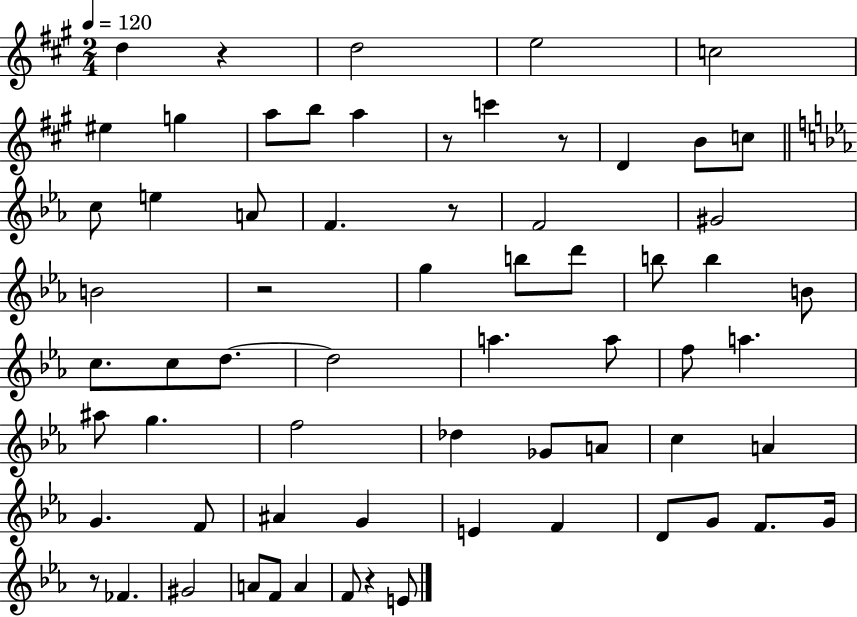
X:1
T:
M:2/4
L:1/8
Q:1/4=120
K:A
d2 z2 | d4 | e4 | =c4 |
^e2 =g2 | a b a2 | z =c'2 z | D2 B =c ||
K:Eb
c =e2 =A | F3 z | F4 | ^G4 |
=B4 | z4 | g2 =b d' | =b =b2 =B |
c3/2 c d3/2- | d4 | =a3 =a | f =a3 |
^a g3 | f4 | _d2 _G =A | c2 =A2 |
G3 F | ^A2 G2 | =E2 F2 | D G F3/2 G/2 |
z _F3 | ^G4 | =A F =A2 | F z2 =E |]